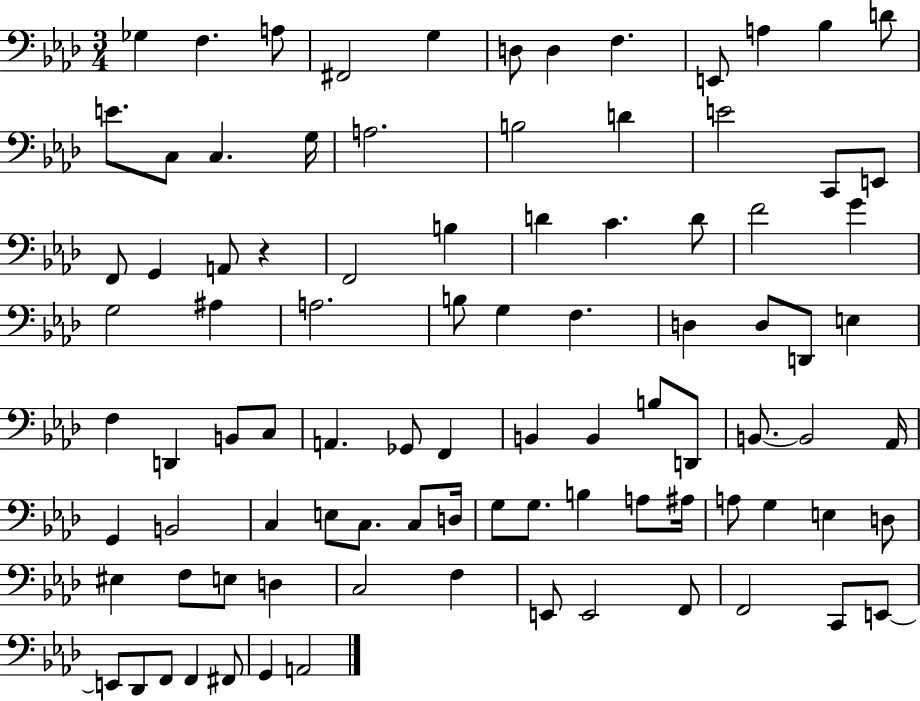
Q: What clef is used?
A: bass